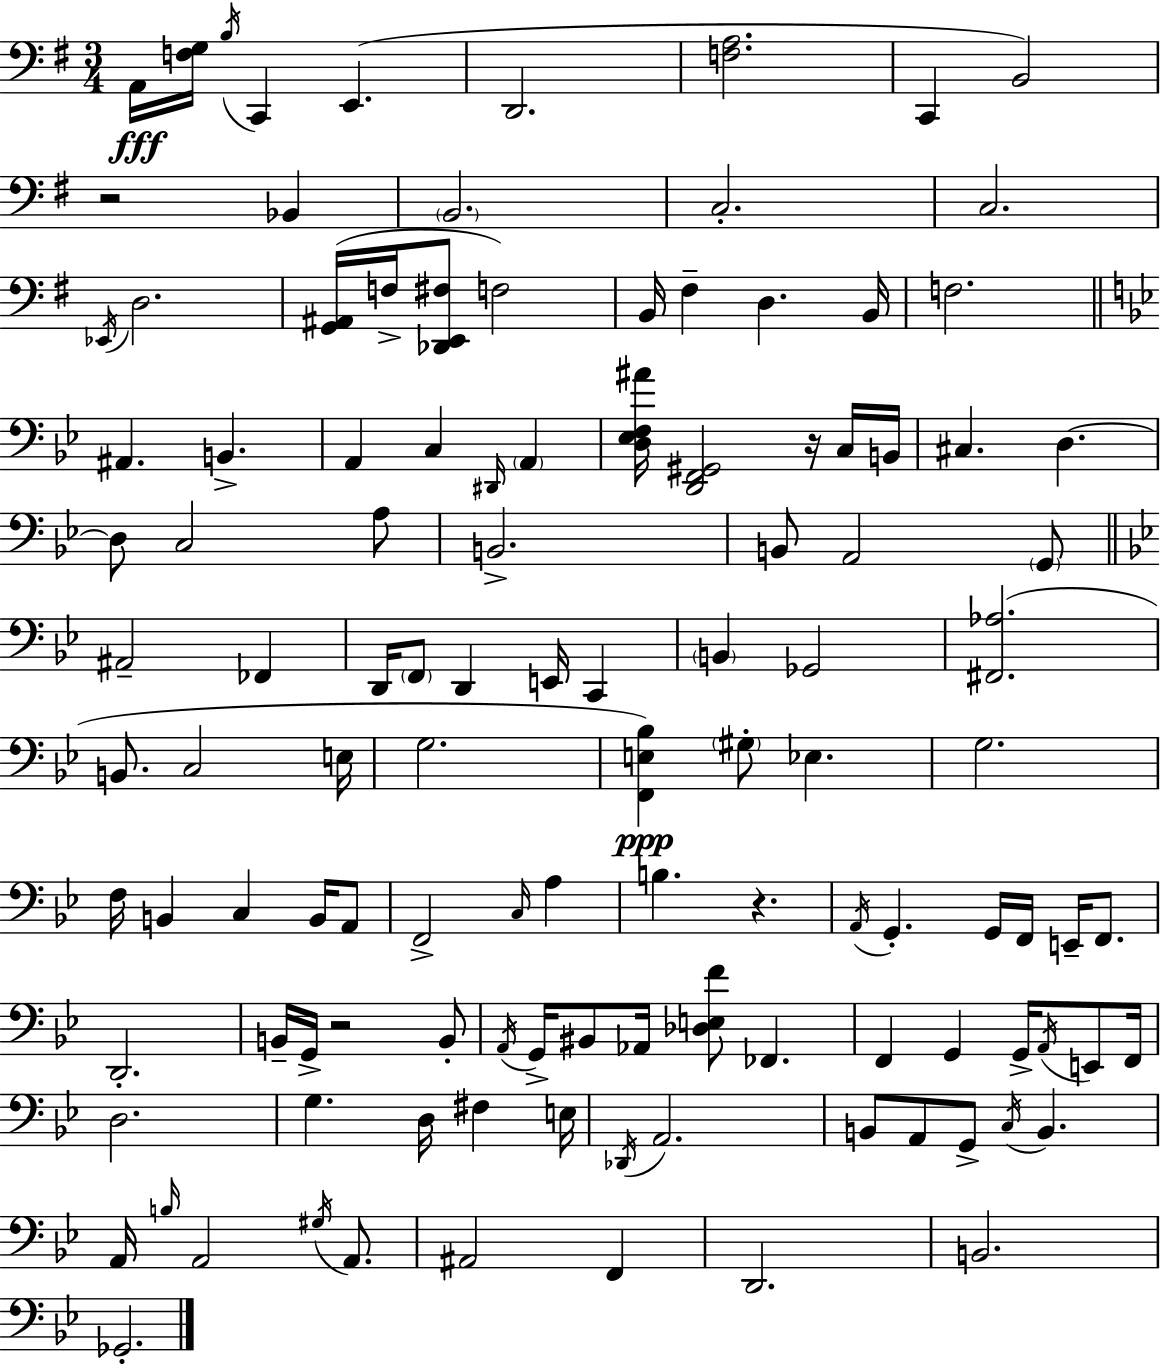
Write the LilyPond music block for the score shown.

{
  \clef bass
  \numericTimeSignature
  \time 3/4
  \key g \major
  a,16\fff <f g>16 \acciaccatura { b16 } c,4 e,4.( | d,2. | <f a>2. | c,4 b,2) | \break r2 bes,4 | \parenthesize b,2. | c2.-. | c2. | \break \acciaccatura { ees,16 } d2. | <g, ais,>16( f16-> <des, e, fis>8 f2) | b,16 fis4-- d4. b,16 | f2. | \break \bar "||" \break \key bes \major ais,4. b,4.-> | a,4 c4 \grace { dis,16 } \parenthesize a,4 | <d ees f ais'>16 <d, f, gis,>2 r16 c16 b,16 | cis4. d4.~ | \break d8 c2 a8 | b,2.-> | b,8 a,2 \parenthesize g,8 | \bar "||" \break \key bes \major ais,2-- fes,4 | d,16 \parenthesize f,8 d,4 e,16 c,4 | \parenthesize b,4 ges,2 | <fis, aes>2.( | \break b,8. c2 e16 | g2. | <f, e bes>4\ppp) \parenthesize gis8-. ees4. | g2. | \break f16 b,4 c4 b,16 a,8 | f,2-> \grace { c16 } a4 | b4. r4. | \acciaccatura { a,16 } g,4.-. g,16 f,16 e,16-- f,8. | \break d,2.-. | b,16-- g,16-> r2 b,8-. | \acciaccatura { a,16 } g,16-> bis,8 aes,16 <des e f'>8 fes,4. | f,4 g,4 g,16-> \acciaccatura { a,16 } e,8 f,16 | \break d2. | g4. d16 fis4 e16 | \acciaccatura { des,16 } a,2. | b,8 a,8 g,8-> \acciaccatura { c16 } b,4. | \break a,16 \grace { b16 } a,2 \acciaccatura { gis16 } a,8. | ais,2 f,4 | d,2. | b,2. | \break ges,2.-. | \bar "|."
}